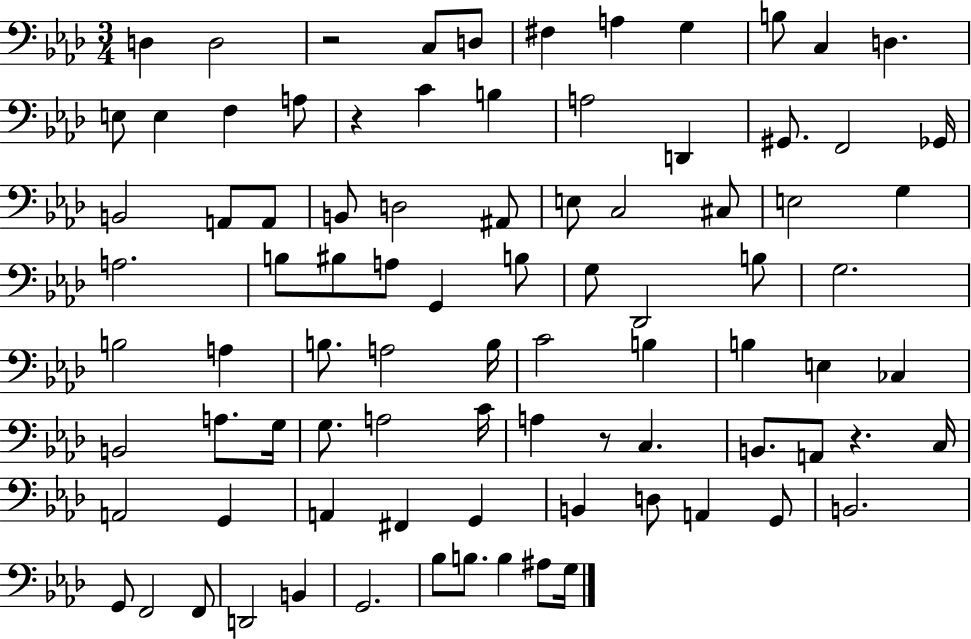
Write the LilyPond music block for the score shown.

{
  \clef bass
  \numericTimeSignature
  \time 3/4
  \key aes \major
  d4 d2 | r2 c8 d8 | fis4 a4 g4 | b8 c4 d4. | \break e8 e4 f4 a8 | r4 c'4 b4 | a2 d,4 | gis,8. f,2 ges,16 | \break b,2 a,8 a,8 | b,8 d2 ais,8 | e8 c2 cis8 | e2 g4 | \break a2. | b8 bis8 a8 g,4 b8 | g8 des,2 b8 | g2. | \break b2 a4 | b8. a2 b16 | c'2 b4 | b4 e4 ces4 | \break b,2 a8. g16 | g8. a2 c'16 | a4 r8 c4. | b,8. a,8 r4. c16 | \break a,2 g,4 | a,4 fis,4 g,4 | b,4 d8 a,4 g,8 | b,2. | \break g,8 f,2 f,8 | d,2 b,4 | g,2. | bes8 b8. b4 ais8 g16 | \break \bar "|."
}